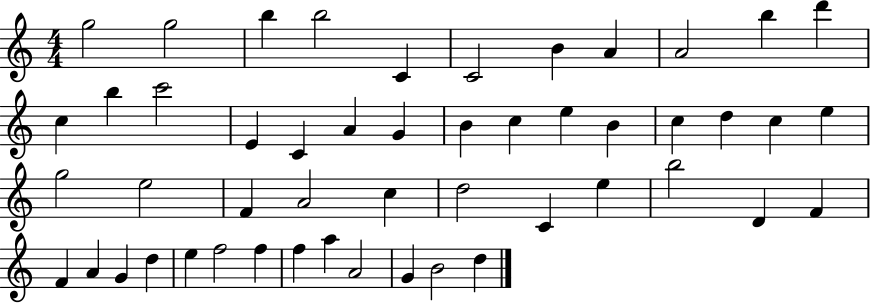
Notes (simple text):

G5/h G5/h B5/q B5/h C4/q C4/h B4/q A4/q A4/h B5/q D6/q C5/q B5/q C6/h E4/q C4/q A4/q G4/q B4/q C5/q E5/q B4/q C5/q D5/q C5/q E5/q G5/h E5/h F4/q A4/h C5/q D5/h C4/q E5/q B5/h D4/q F4/q F4/q A4/q G4/q D5/q E5/q F5/h F5/q F5/q A5/q A4/h G4/q B4/h D5/q